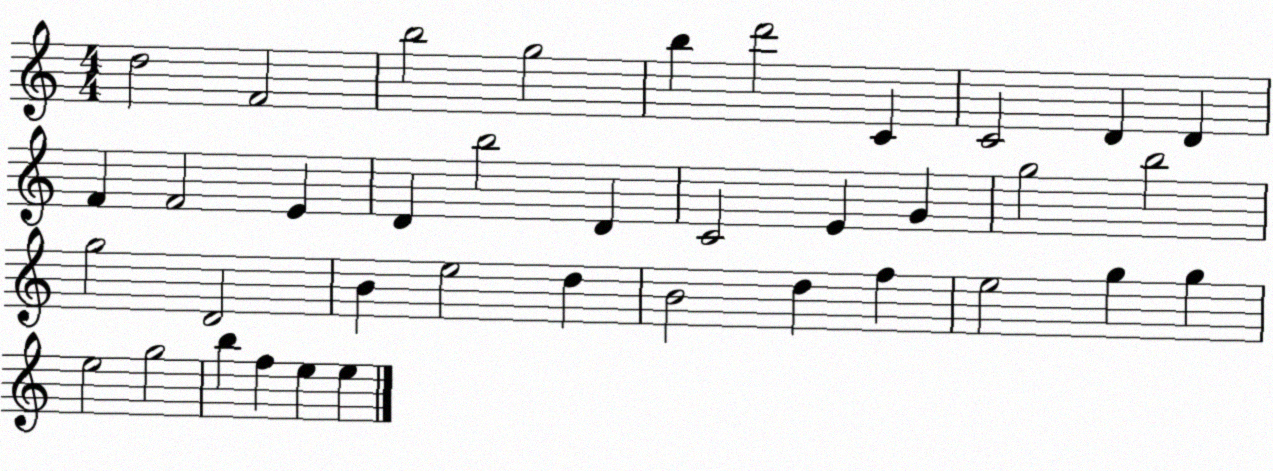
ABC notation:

X:1
T:
M:4/4
L:1/8
K:C
d4 F4 | b4 g4 | b2 d'4 C2 | C4 D2 D2 |
F2 F4 E2 | D2 b4 D2 | C4 E2 G2 | g4 b4 |
g4 D4 | B2 e4 d2 | B4 d2 f2 | e4 g2 g2 |
e4 g4 | b2 f2 e2 e2 |]